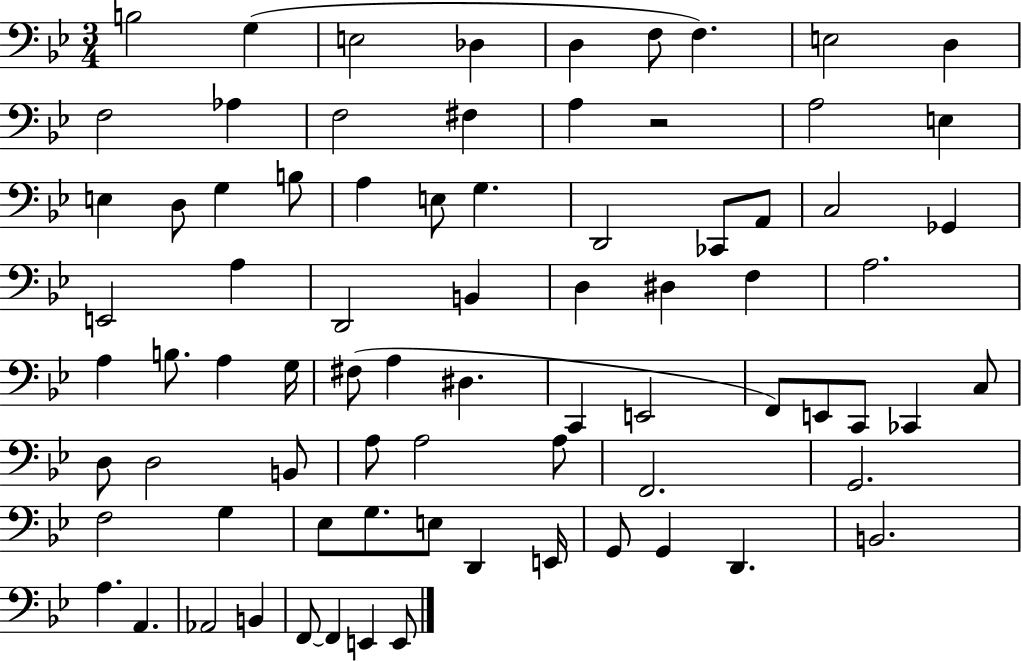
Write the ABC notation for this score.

X:1
T:
M:3/4
L:1/8
K:Bb clef=bass
=B,4 (G,2 | =E,4 _D,2 | D,2 F, F,3) | =E,4 D,2 |
F,4 _A,2 | F,4 ^F,2 | A,2 z4 | A,4 =E,2 |
=E,2 D, G,2 =B, | A,2 =E, G,3 | D,,4 _C,, A,, | C,4 _G,,2 |
=E,,4 A,2 | D,,4 =B,,2 | D,2 ^D,2 F,2 | A,6 |
A,2 =B,3/2 A,2 G,/2 | (^F, A,2 ^D,3 | C,,2 =E,,4 | F,,) =E,, C,, _C,,2 =C, |
D, D,4 =B,, | A, A,4 A, | F,,6 | G,,6 |
F,4 G,2 | E, G,3/2 =E, D,,2 =E,,/2 | G,, G,,2 D,,3 | =B,,6 |
A,3 A,,3 | _A,,4 =B,,2 | F,,- F,,2 =E,,2 =E,, |]